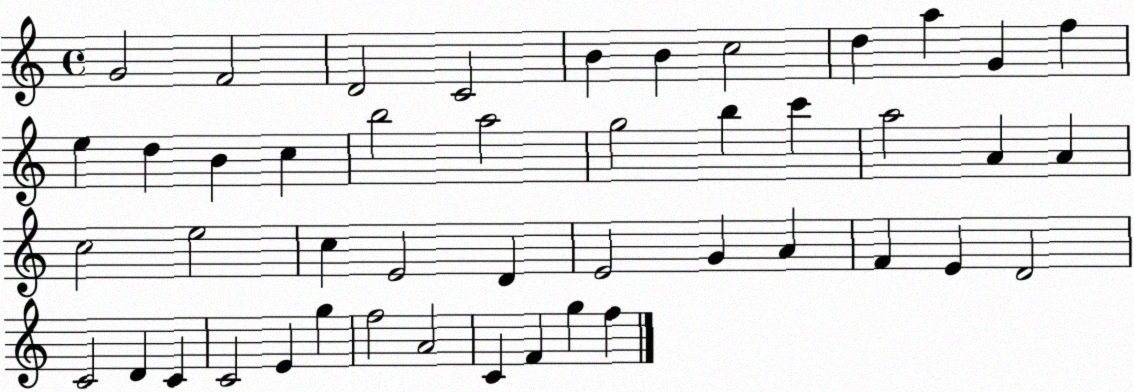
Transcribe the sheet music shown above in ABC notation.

X:1
T:
M:C
L:1/8
K:C
G4 F4 | D4 C4 | B2 B2 c4 | d2 a2 G2 f2 |
e2 d2 B2 c2 | b4 a4 | g4 b2 c'2 | a4 A2 A2 |
c4 e4 | c2 E4 D2 | E4 G2 A2 | F2 E2 D4 |
C4 D2 C2 | C4 E2 g2 | f4 A4 | C2 F2 g2 f2 |]